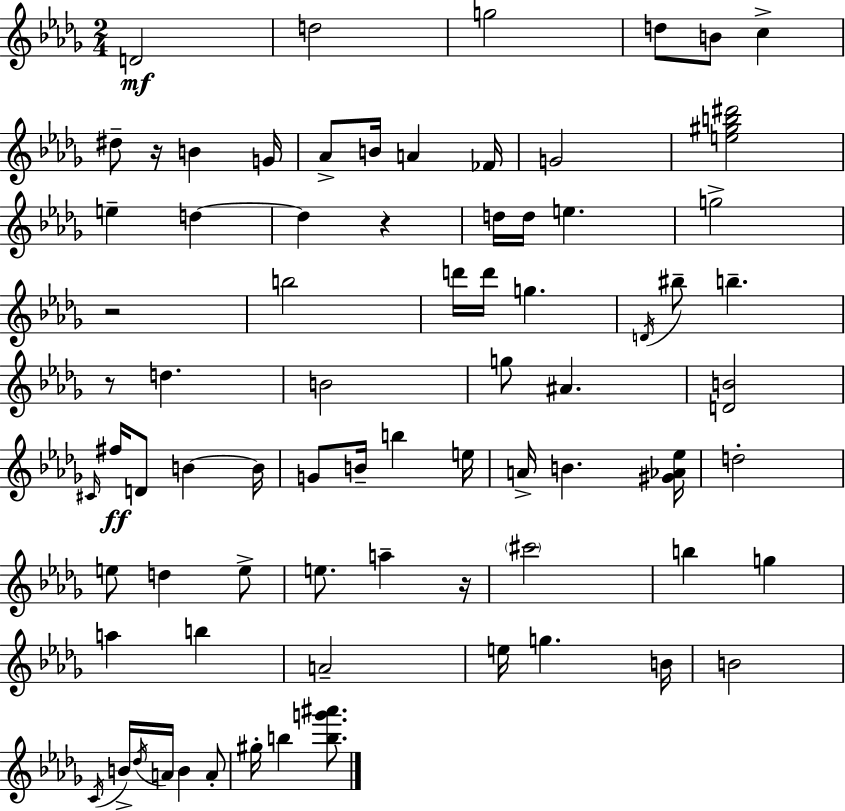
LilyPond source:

{
  \clef treble
  \numericTimeSignature
  \time 2/4
  \key bes \minor
  d'2\mf | d''2 | g''2 | d''8 b'8 c''4-> | \break dis''8-- r16 b'4 g'16 | aes'8-> b'16 a'4 fes'16 | g'2 | <e'' gis'' b'' dis'''>2 | \break e''4-- d''4~ | d''4 r4 | d''16 d''16 e''4. | g''2-> | \break r2 | b''2 | d'''16 d'''16 g''4. | \acciaccatura { d'16 } bis''8-- b''4.-- | \break r8 d''4. | b'2 | g''8 ais'4. | <d' b'>2 | \break \grace { cis'16 }\ff fis''16 d'8 b'4~ b'16 | g'8 b'16-- b''4 e''16 | a'16-> b'4. <gis' aes' ees''>16 | d''2-. | \break e''8 d''4 e''8-> | e''8. a''4-- r16 | \parenthesize cis'''2 | b''4 g''4 | \break a''4 b''4 | a'2-- | e''16 g''4. b'16 | b'2 | \break \acciaccatura { c'16 } b'16-> \acciaccatura { des''16 } a'16 b'4 a'8-. | gis''16-. b''4 <b'' g''' ais'''>8. | \bar "|."
}